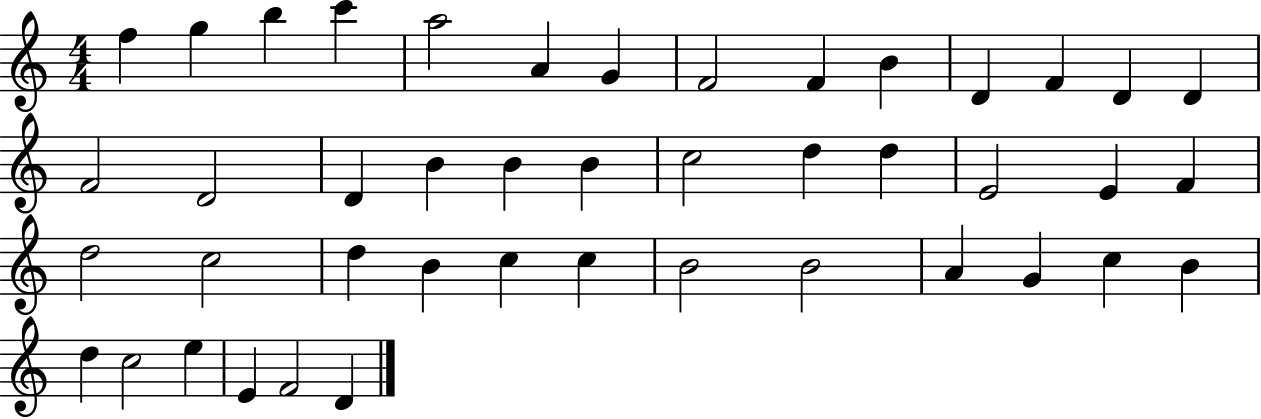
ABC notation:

X:1
T:
M:4/4
L:1/8
K:C
f2 g2 b2 c'2 | a4 A2 G2 | F4 F2 B2 | D2 F2 D2 D2 |
F4 D4 | D2 B2 B2 B2 | c4 d2 d2 | E4 E2 F2 |
d4 c4 | d2 B2 c2 c2 | B4 B4 | A2 G2 c2 B2 |
d2 c4 e2 | E2 F4 D2 |]